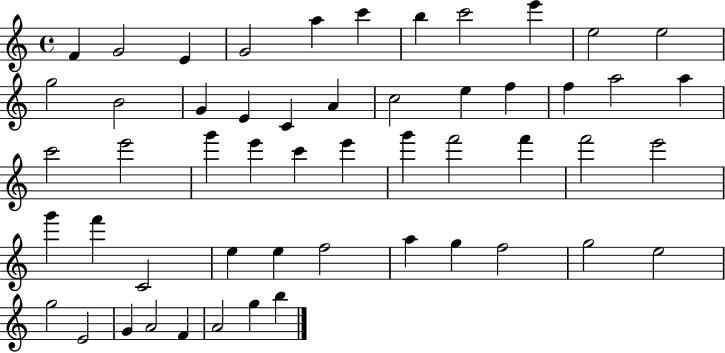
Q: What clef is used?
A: treble